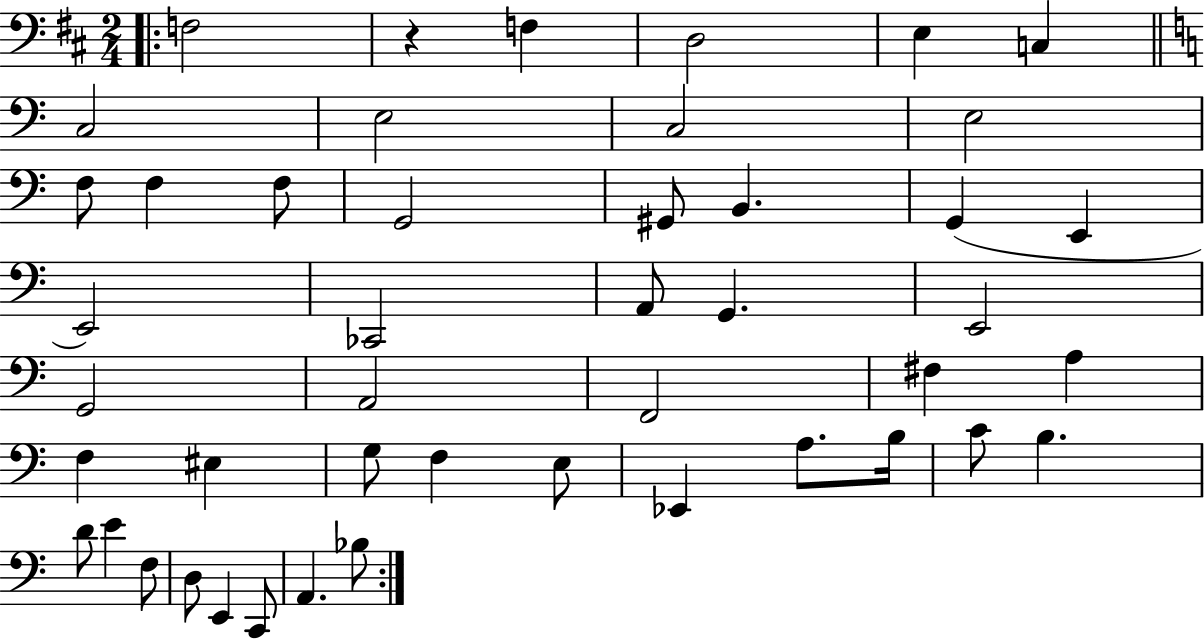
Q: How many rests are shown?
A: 1